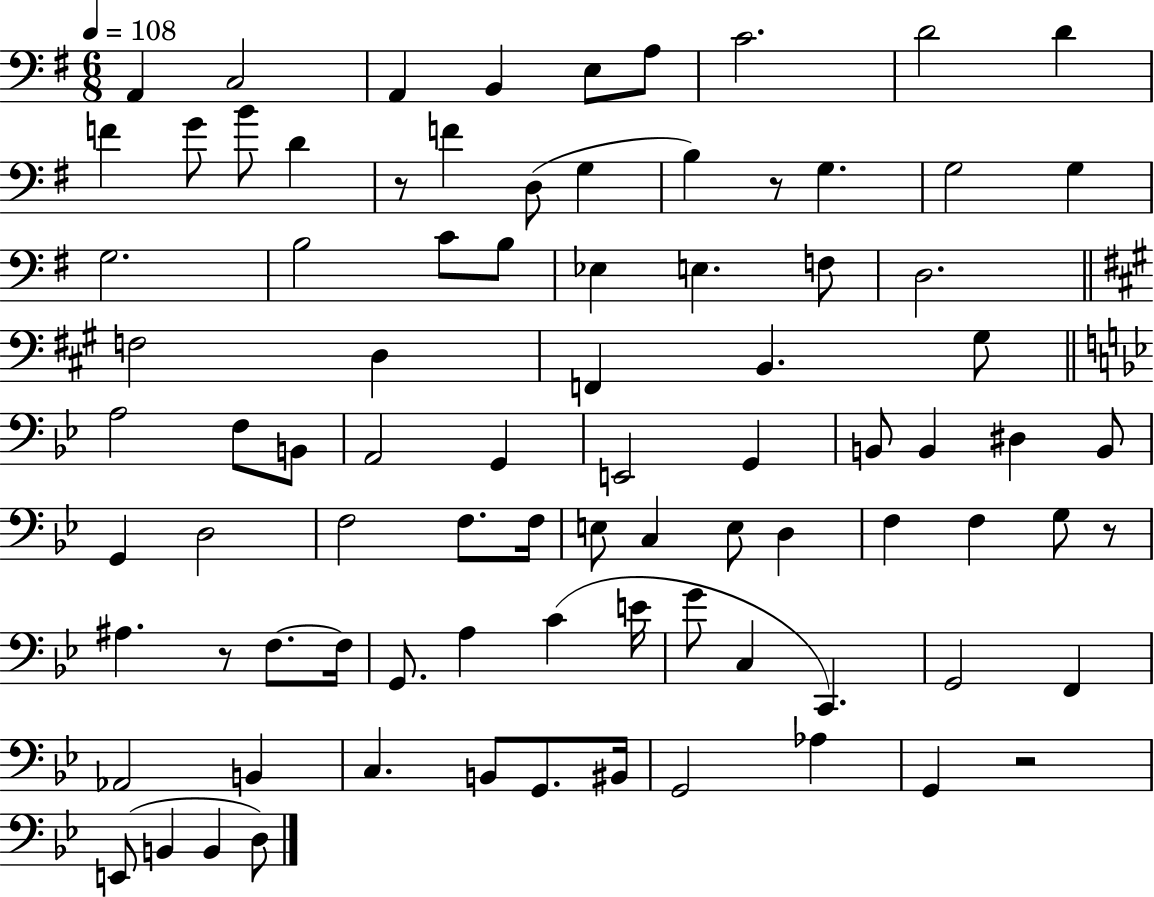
{
  \clef bass
  \numericTimeSignature
  \time 6/8
  \key g \major
  \tempo 4 = 108
  a,4 c2 | a,4 b,4 e8 a8 | c'2. | d'2 d'4 | \break f'4 g'8 b'8 d'4 | r8 f'4 d8( g4 | b4) r8 g4. | g2 g4 | \break g2. | b2 c'8 b8 | ees4 e4. f8 | d2. | \break \bar "||" \break \key a \major f2 d4 | f,4 b,4. gis8 | \bar "||" \break \key g \minor a2 f8 b,8 | a,2 g,4 | e,2 g,4 | b,8 b,4 dis4 b,8 | \break g,4 d2 | f2 f8. f16 | e8 c4 e8 d4 | f4 f4 g8 r8 | \break ais4. r8 f8.~ f16 | g,8. a4 c'4( e'16 | g'8 c4 c,4.) | g,2 f,4 | \break aes,2 b,4 | c4. b,8 g,8. bis,16 | g,2 aes4 | g,4 r2 | \break e,8( b,4 b,4 d8) | \bar "|."
}